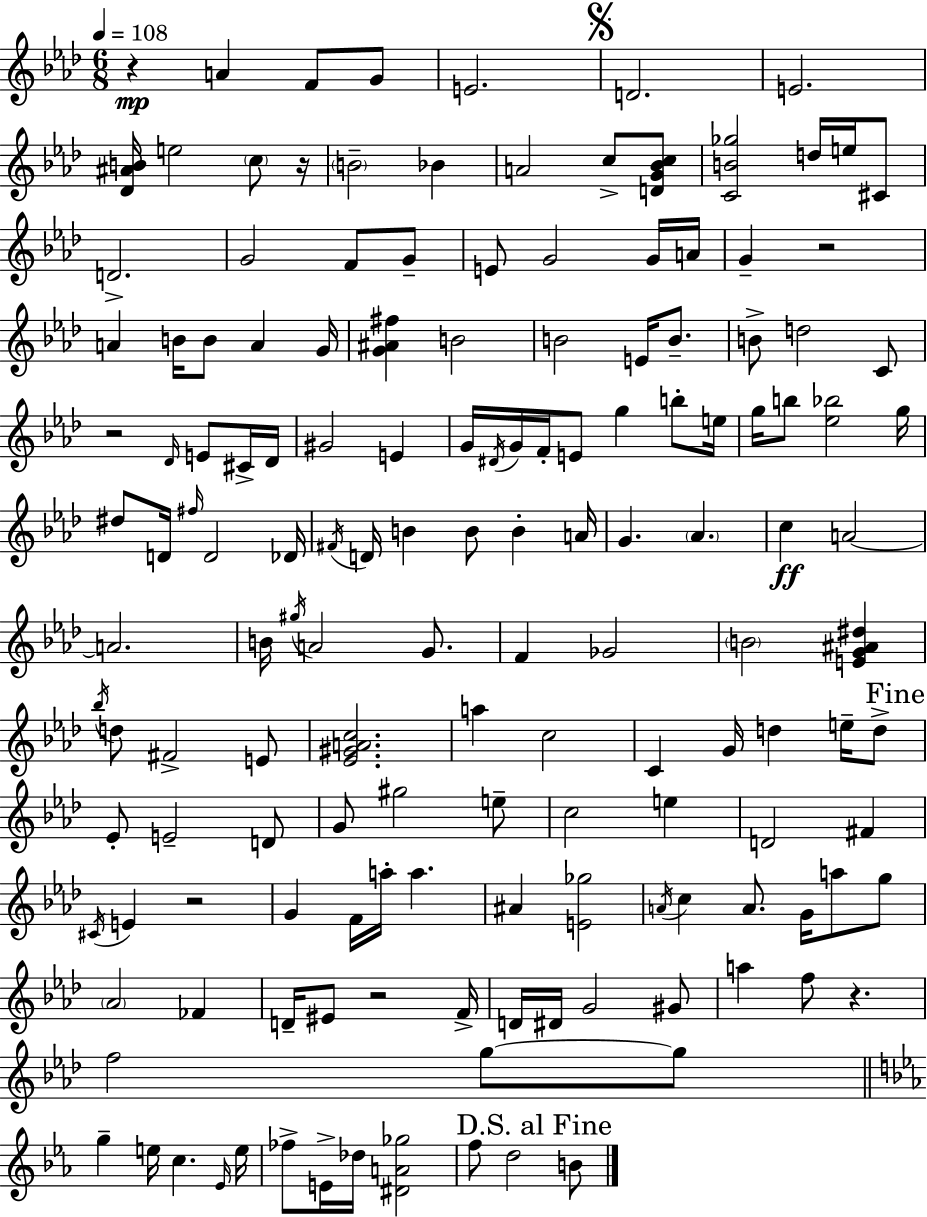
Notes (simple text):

R/q A4/q F4/e G4/e E4/h. D4/h. E4/h. [Db4,A#4,B4]/s E5/h C5/e R/s B4/h Bb4/q A4/h C5/e [D4,G4,Bb4,C5]/e [C4,B4,Gb5]/h D5/s E5/s C#4/e D4/h. G4/h F4/e G4/e E4/e G4/h G4/s A4/s G4/q R/h A4/q B4/s B4/e A4/q G4/s [G4,A#4,F#5]/q B4/h B4/h E4/s B4/e. B4/e D5/h C4/e R/h {Db4/s} E4/e C#4/s Db4/s G#4/h E4/q G4/s {D#4/s} G4/s F4/s E4/e G5/q B5/e E5/s G5/s B5/e [Eb5,Bb5]/h G5/s D#5/e D4/s {F#5/s} D4/h Db4/s {F#4/s} D4/s B4/q B4/e B4/q A4/s G4/q. Ab4/q. C5/q A4/h A4/h. B4/s {G#5/s} A4/h G4/e. F4/q Gb4/h B4/h [E4,G4,A#4,D#5]/q {Bb5/s} D5/e F#4/h E4/e [Eb4,G#4,A4,C5]/h. A5/q C5/h C4/q G4/s D5/q E5/s D5/e Eb4/e E4/h D4/e G4/e G#5/h E5/e C5/h E5/q D4/h F#4/q {C#4/s} E4/q R/h G4/q F4/s A5/s A5/q. A#4/q [E4,Gb5]/h {A4/s} C5/q A4/e. G4/s A5/e G5/e Ab4/h Fb4/q D4/s E#4/e R/h F4/s D4/s D#4/s G4/h G#4/e A5/q F5/e R/q. F5/h G5/e G5/e G5/q E5/s C5/q. {Eb4/s} E5/s Fb5/e E4/s Db5/s [D#4,A4,Gb5]/h F5/e D5/h B4/e